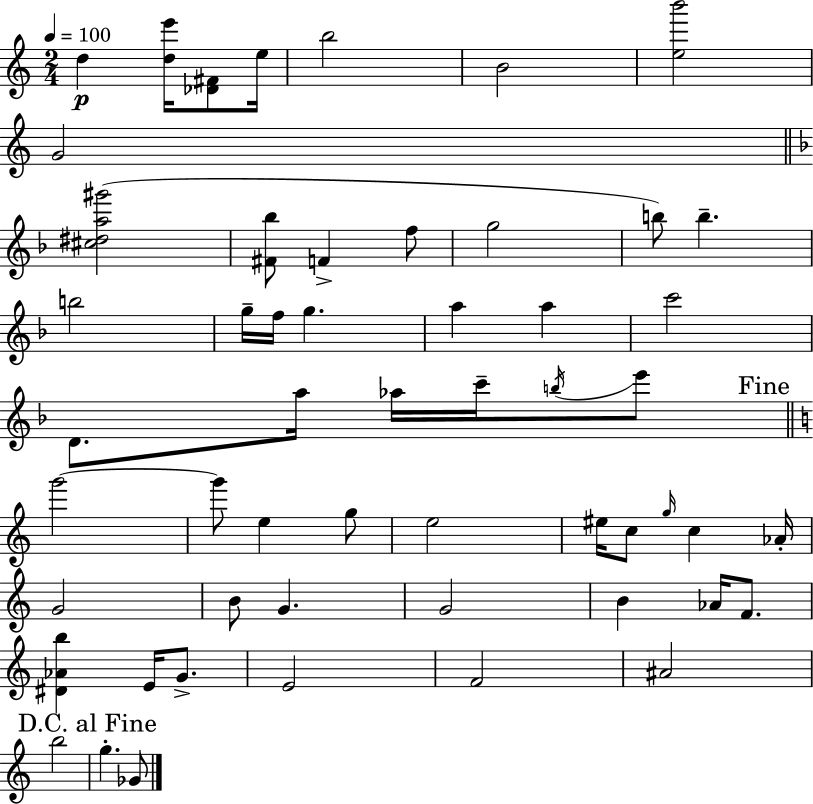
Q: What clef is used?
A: treble